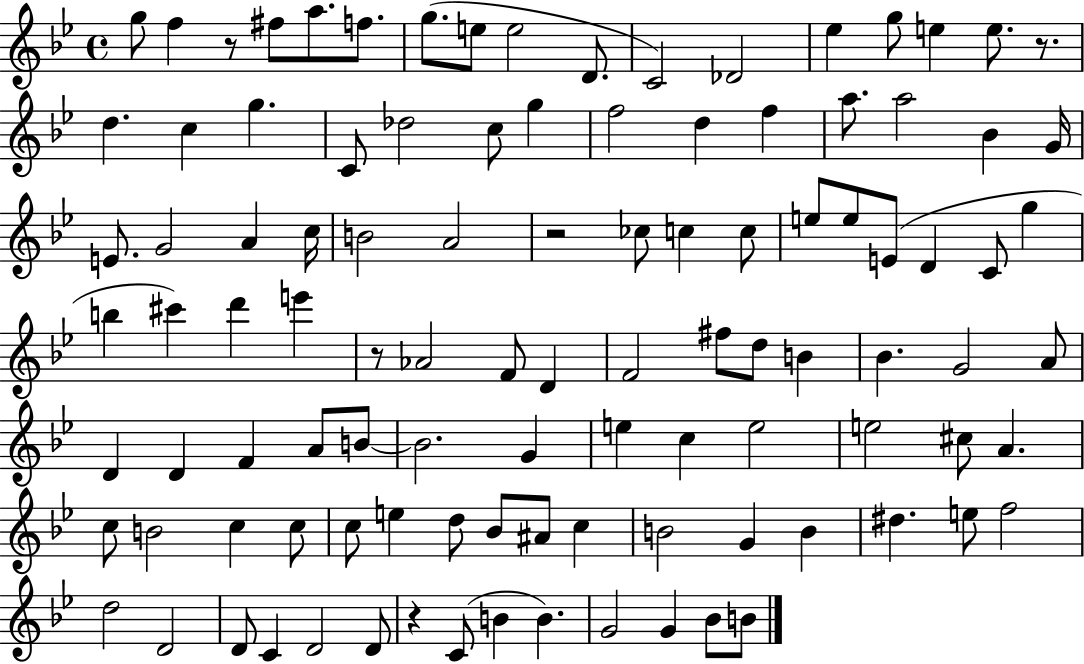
{
  \clef treble
  \time 4/4
  \defaultTimeSignature
  \key bes \major
  g''8 f''4 r8 fis''8 a''8. f''8. | g''8.( e''8 e''2 d'8. | c'2) des'2 | ees''4 g''8 e''4 e''8. r8. | \break d''4. c''4 g''4. | c'8 des''2 c''8 g''4 | f''2 d''4 f''4 | a''8. a''2 bes'4 g'16 | \break e'8. g'2 a'4 c''16 | b'2 a'2 | r2 ces''8 c''4 c''8 | e''8 e''8 e'8( d'4 c'8 g''4 | \break b''4 cis'''4) d'''4 e'''4 | r8 aes'2 f'8 d'4 | f'2 fis''8 d''8 b'4 | bes'4. g'2 a'8 | \break d'4 d'4 f'4 a'8 b'8~ | b'2. g'4 | e''4 c''4 e''2 | e''2 cis''8 a'4. | \break c''8 b'2 c''4 c''8 | c''8 e''4 d''8 bes'8 ais'8 c''4 | b'2 g'4 b'4 | dis''4. e''8 f''2 | \break d''2 d'2 | d'8 c'4 d'2 d'8 | r4 c'8( b'4 b'4.) | g'2 g'4 bes'8 b'8 | \break \bar "|."
}